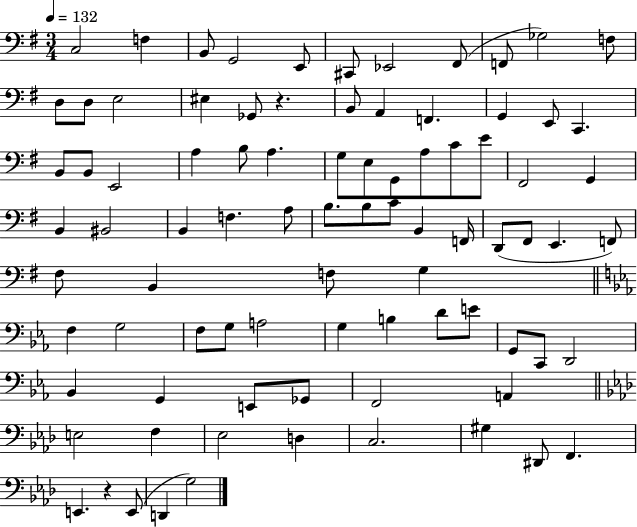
{
  \clef bass
  \numericTimeSignature
  \time 3/4
  \key g \major
  \tempo 4 = 132
  c2 f4 | b,8 g,2 e,8 | cis,8 ees,2 fis,8( | f,8 ges2) f8 | \break d8 d8 e2 | eis4 ges,8 r4. | b,8 a,4 f,4. | g,4 e,8 c,4. | \break b,8 b,8 e,2 | a4 b8 a4. | g8 e8 g,8 a8 c'8 e'8 | fis,2 g,4 | \break b,4 bis,2 | b,4 f4. a8 | b8. b8 c'8 b,4 f,16 | d,8( fis,8 e,4. f,8) | \break fis8 b,4 f8 g4 | \bar "||" \break \key ees \major f4 g2 | f8 g8 a2 | g4 b4 d'8 e'8 | g,8 c,8 d,2 | \break bes,4 g,4 e,8 ges,8 | f,2 a,4 | \bar "||" \break \key aes \major e2 f4 | ees2 d4 | c2. | gis4 dis,8 f,4. | \break e,4. r4 e,8( | d,4 g2) | \bar "|."
}